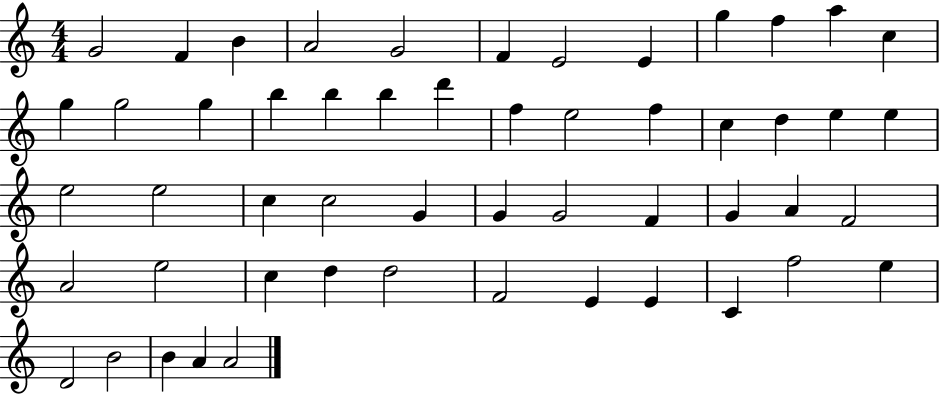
{
  \clef treble
  \numericTimeSignature
  \time 4/4
  \key c \major
  g'2 f'4 b'4 | a'2 g'2 | f'4 e'2 e'4 | g''4 f''4 a''4 c''4 | \break g''4 g''2 g''4 | b''4 b''4 b''4 d'''4 | f''4 e''2 f''4 | c''4 d''4 e''4 e''4 | \break e''2 e''2 | c''4 c''2 g'4 | g'4 g'2 f'4 | g'4 a'4 f'2 | \break a'2 e''2 | c''4 d''4 d''2 | f'2 e'4 e'4 | c'4 f''2 e''4 | \break d'2 b'2 | b'4 a'4 a'2 | \bar "|."
}